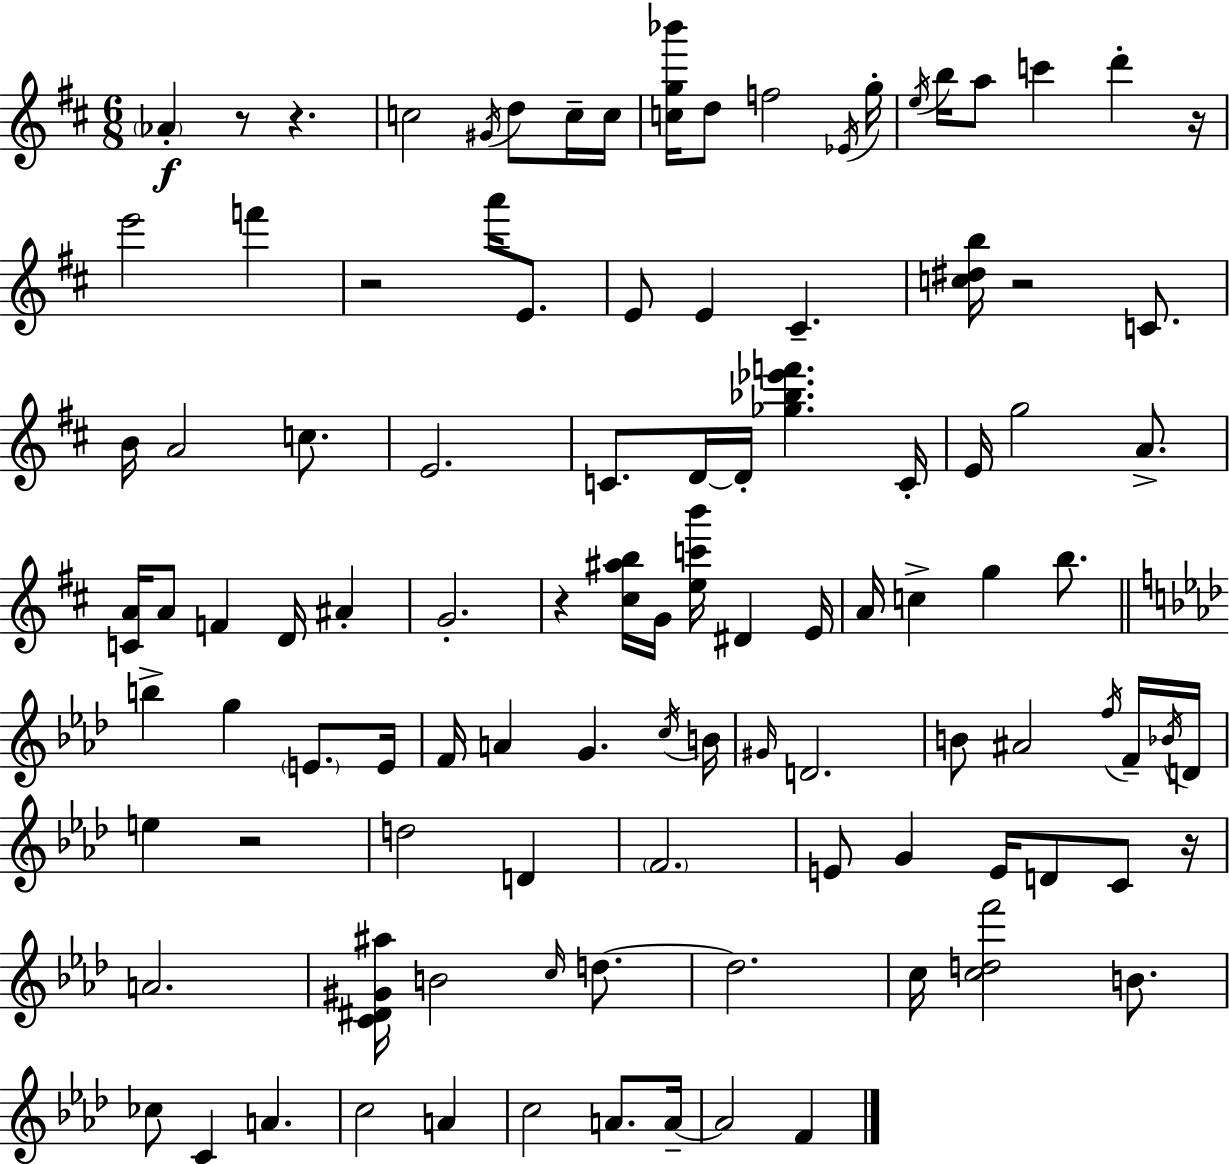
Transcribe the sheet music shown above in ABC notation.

X:1
T:
M:6/8
L:1/8
K:D
!f!._A2 z z3 | =c4 {/^G/2} d !tenuto!=c/2 =c/2 | [=cg_b']/2 d =f4 {/_E/2} .g/2 | {/e/2} b/2 a =c'2 .d'2 z/2 |
e'4 =f'2 | z4 a'/2 E3/2 | E E2 !tenuto!C3 | [=c^db]/2 z4 =C3/2 |
B/2 A4 =c3/2 | E6 | =C3/2 D/2- .D/2 [_g_b_e'=f']3 .=C/2 | E/2 g4 !accent!A3/2 |
[=CA]/2 A =F2 D/2 .^A2 | .G6 | z2 [c^ab]/2 G/2 [e=c'b']/2 ^D2 E/2 | A/2 !accent!=c2 g2 b3/2 ||
K:Fm
!accent!=b2 g2 =E3/2 =E/2 | F/2 =A2 G3 {/c/2} =B/2 | {^G/2} =D6 | =B ^A4 {/f/2} !tenuto!F/2 {/_B/2} =D/2 |
=e2 z4 | =d4 =D2 | F6 | =E G2 =E/2 =D C z/2 |
=A6 | [C^D^G^a]/2 =B4 {c/2} =d3/2- | =d6 | c/2 [c=df']4 =B3/2 |
_c =C2 =A3 | c4 =A2 | c4 =A3/2 !tenuto!=A/2- | =A4 F2 |]